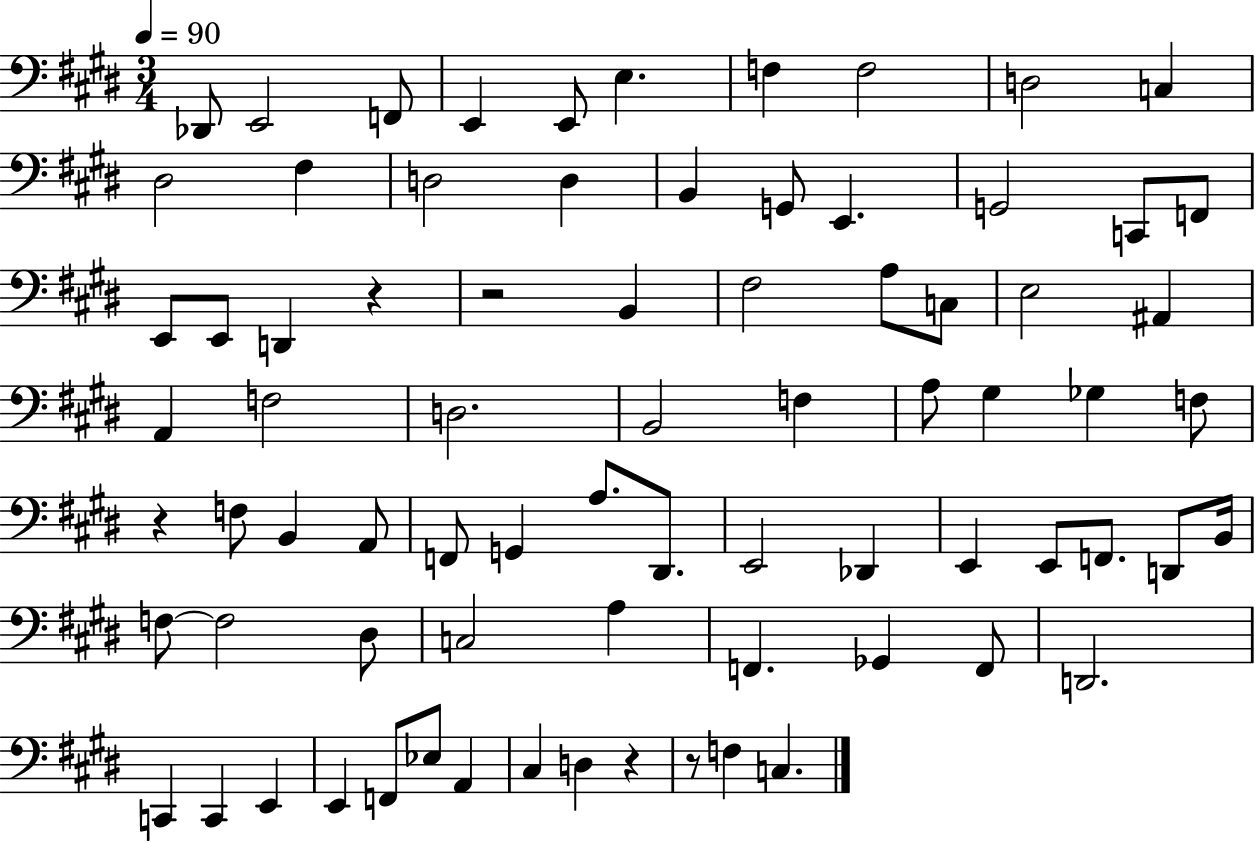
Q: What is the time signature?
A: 3/4